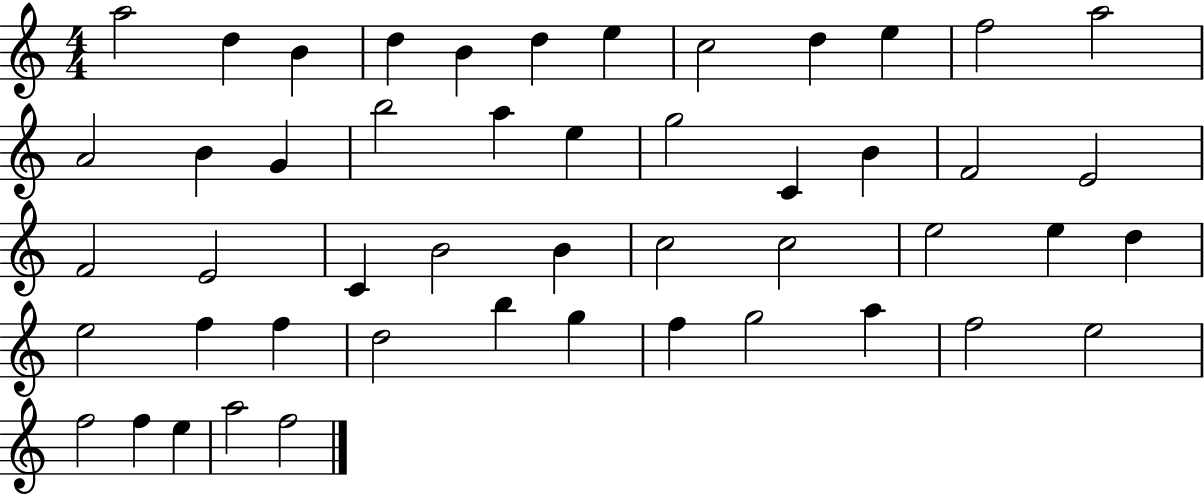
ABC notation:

X:1
T:
M:4/4
L:1/8
K:C
a4 d2 B2 | d2 B2 d2 e2 | c4 d2 e2 | f4 a4 |
A4 B2 G2 | b4 a2 e2 | g4 C2 B2 | F4 E4 |
F4 E4 | C2 B4 B2 | c4 c4 | e4 e2 d2 |
e4 f2 f2 | d4 b2 g2 | f2 g4 a2 | f4 e4 |
f4 f2 e2 | a4 f4 |]